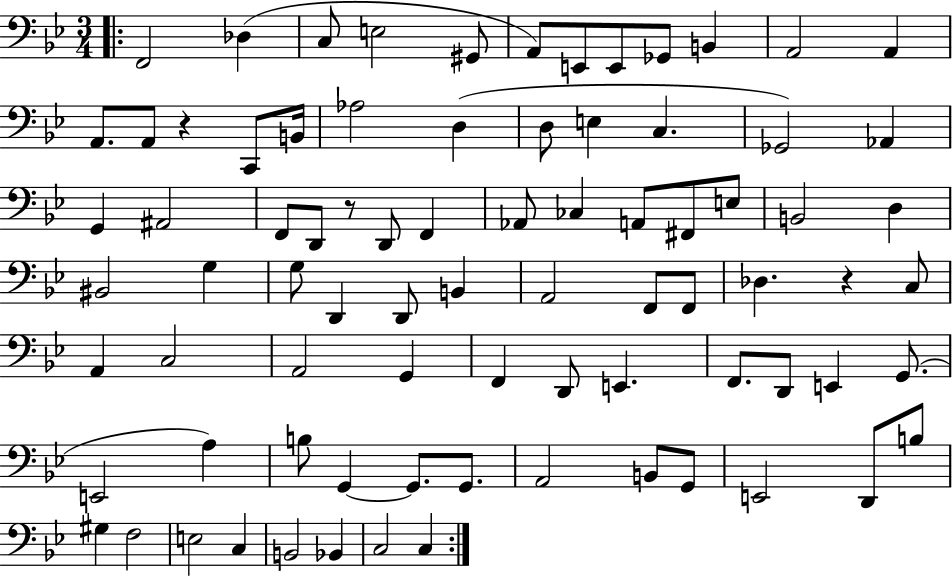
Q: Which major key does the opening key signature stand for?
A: Bb major